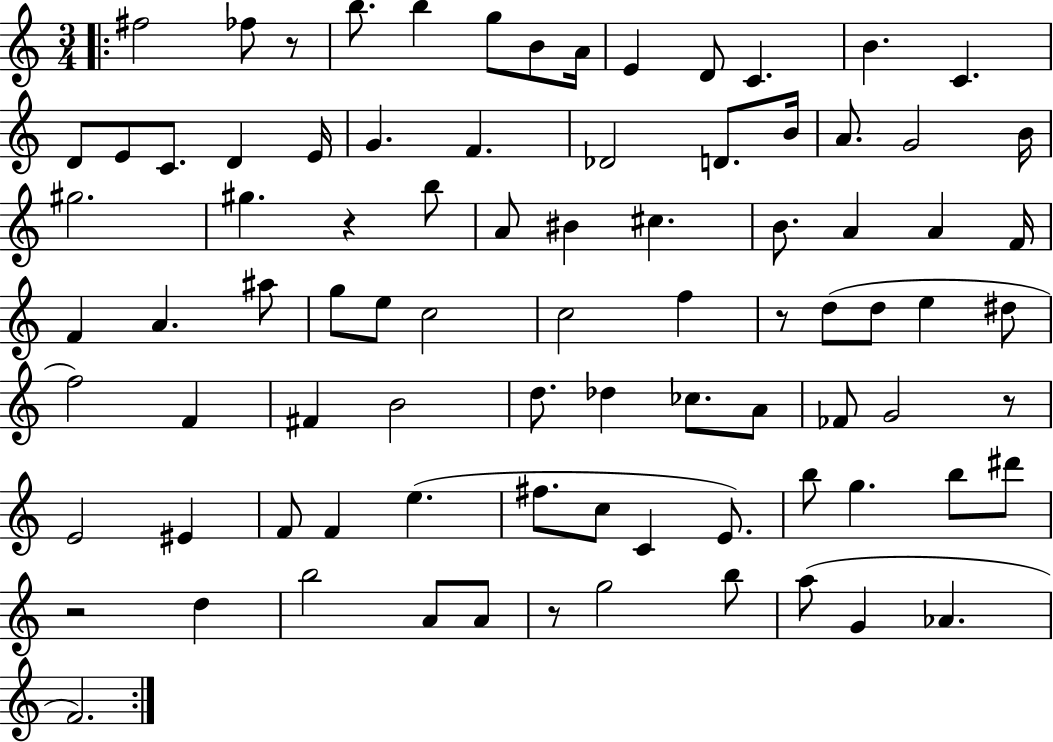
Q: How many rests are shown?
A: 6